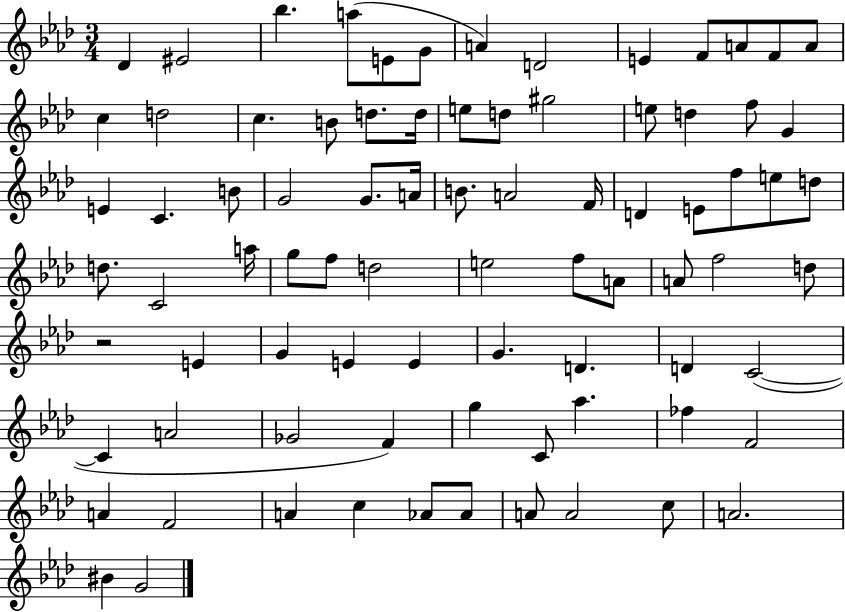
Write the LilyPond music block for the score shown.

{
  \clef treble
  \numericTimeSignature
  \time 3/4
  \key aes \major
  des'4 eis'2 | bes''4. a''8( e'8 g'8 | a'4) d'2 | e'4 f'8 a'8 f'8 a'8 | \break c''4 d''2 | c''4. b'8 d''8. d''16 | e''8 d''8 gis''2 | e''8 d''4 f''8 g'4 | \break e'4 c'4. b'8 | g'2 g'8. a'16 | b'8. a'2 f'16 | d'4 e'8 f''8 e''8 d''8 | \break d''8. c'2 a''16 | g''8 f''8 d''2 | e''2 f''8 a'8 | a'8 f''2 d''8 | \break r2 e'4 | g'4 e'4 e'4 | g'4. d'4. | d'4 c'2~( | \break c'4 a'2 | ges'2 f'4) | g''4 c'8 aes''4. | fes''4 f'2 | \break a'4 f'2 | a'4 c''4 aes'8 aes'8 | a'8 a'2 c''8 | a'2. | \break bis'4 g'2 | \bar "|."
}